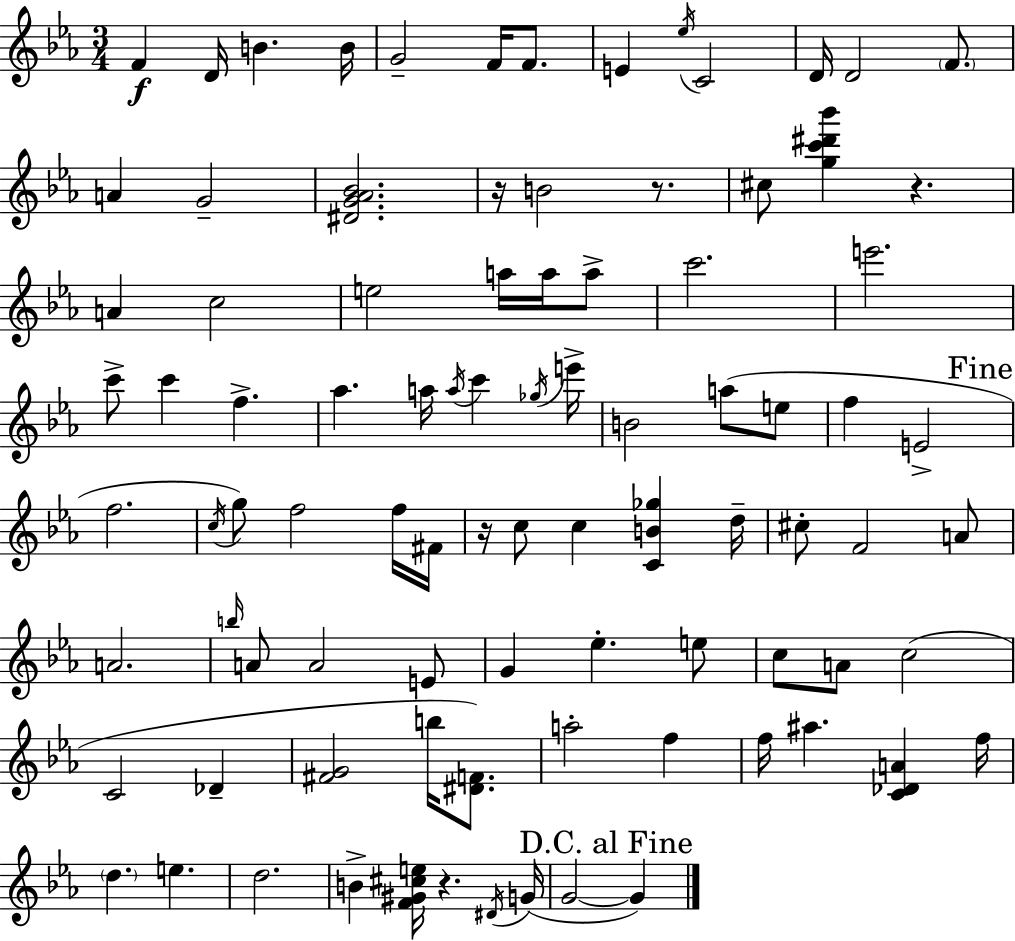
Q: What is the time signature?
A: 3/4